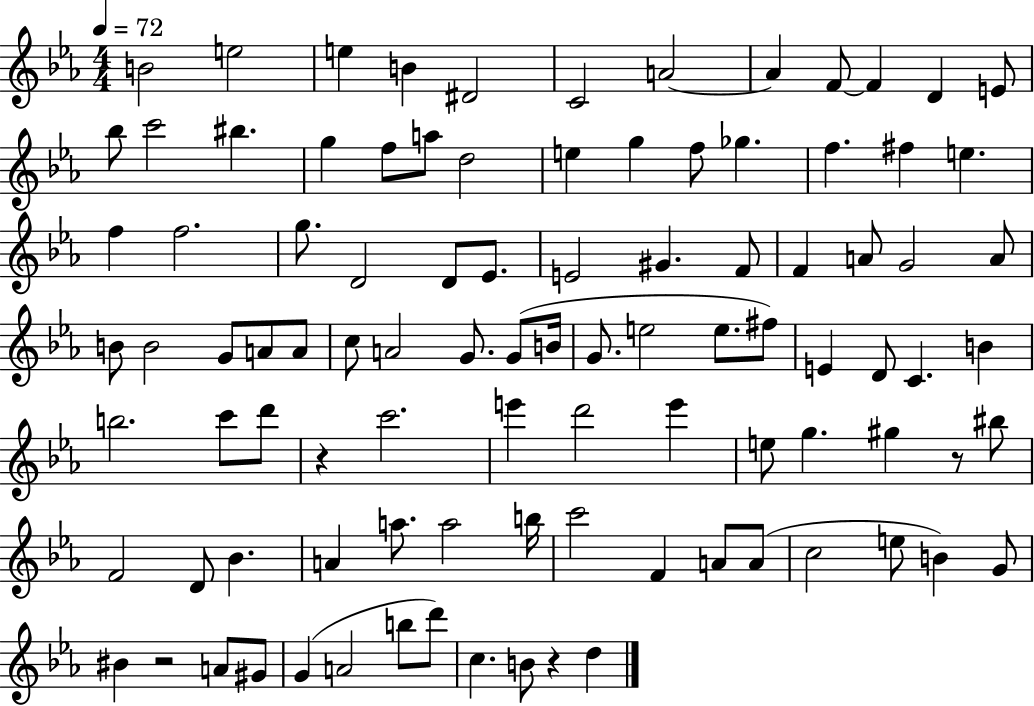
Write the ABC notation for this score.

X:1
T:
M:4/4
L:1/8
Q:1/4=72
K:Eb
=B4 =e4 | =e2 =B2 ^D4 | C4 =A4- | =A2 F- F2 D2 =E |
b c'4 ^b3 | g2 f =a d4 | =e2 g2 f _g3 | f3 ^f2 =e3 |
f2 f6 | g3/2 D4 D E3/2 | =E4 ^G3 F | F2 =A G4 =A |
=B =B4 G =A =A | c =A4 G3/2 (G =B/2 | G3/2 =e4 =e3/2 ^f) | =E2 D C3 =B2 |
=b6 c' d' | z2 c'6 | =e'2 d'4 =e'2 | =e g3 ^g2 z ^b |
F4 D B3 | =A2 =a3/2 =a4 =b/2 | c'4 F2 =A (=A | c4 =e =B2) G |
^B2 z4 =A ^G | (G2 =A4 =b d') | c3 =B z2 d2 |]